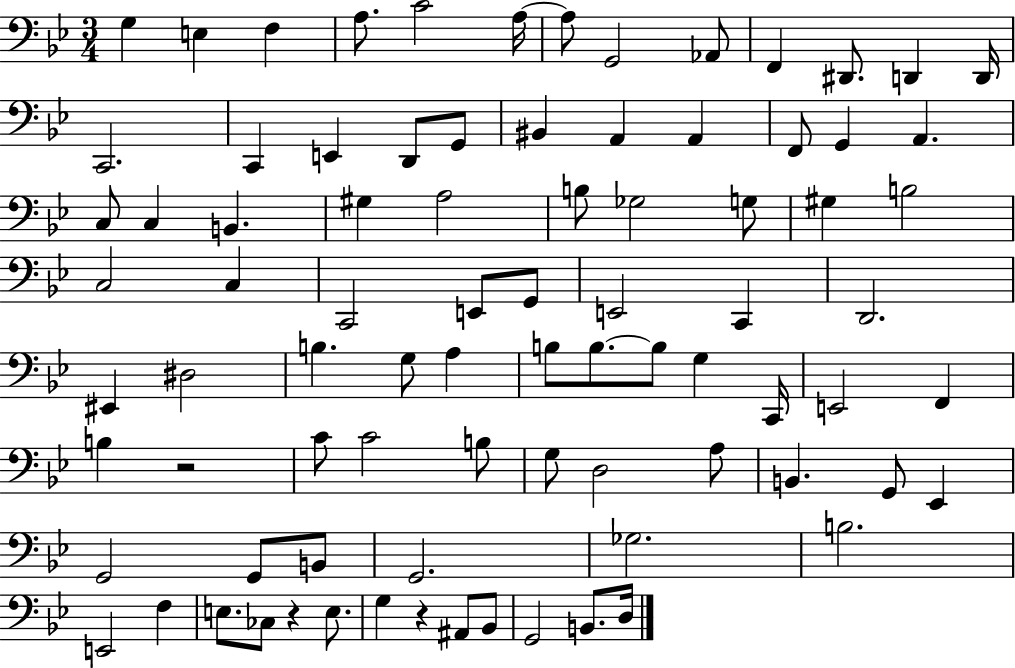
X:1
T:
M:3/4
L:1/8
K:Bb clef=bass
G,2 =E,2 F,2 | A,3/2 C4 A,/2- | A, G,,4 _A,, | F,,2 ^D,,3/2 =D,,2 =D,,/2 |
C,,6 | C,,2 =E,,2 D,, G,, | ^B,,2 A,,2 A,,2 | F,, G,,2 A,,3 |
C, C,2 =B,,3 | ^G,2 A,4 | =B, _G,4 =G, | ^G,2 =B,4 |
C,4 C,2 | C,,4 =E,, G,, | =E,,4 C,,2 | D,,6 |
^E,,2 ^D,4 | =B,3 G, A,2 | =B, =B,3/2- =B, G,2 C,,/2 | =E,,4 F,,2 |
=B,2 z4 | C C4 =B, | G, D,4 A, | =B,,3 G,, E,,2 |
G,,4 G,, =B,, | G,,6 | _G,6 | =B,6 |
=E,,4 F,2 | =E,3/2 _C, z2 =E,3/2 | G,2 z2 ^A,, B,, | G,,4 =B,,3/2 D,/2 |]